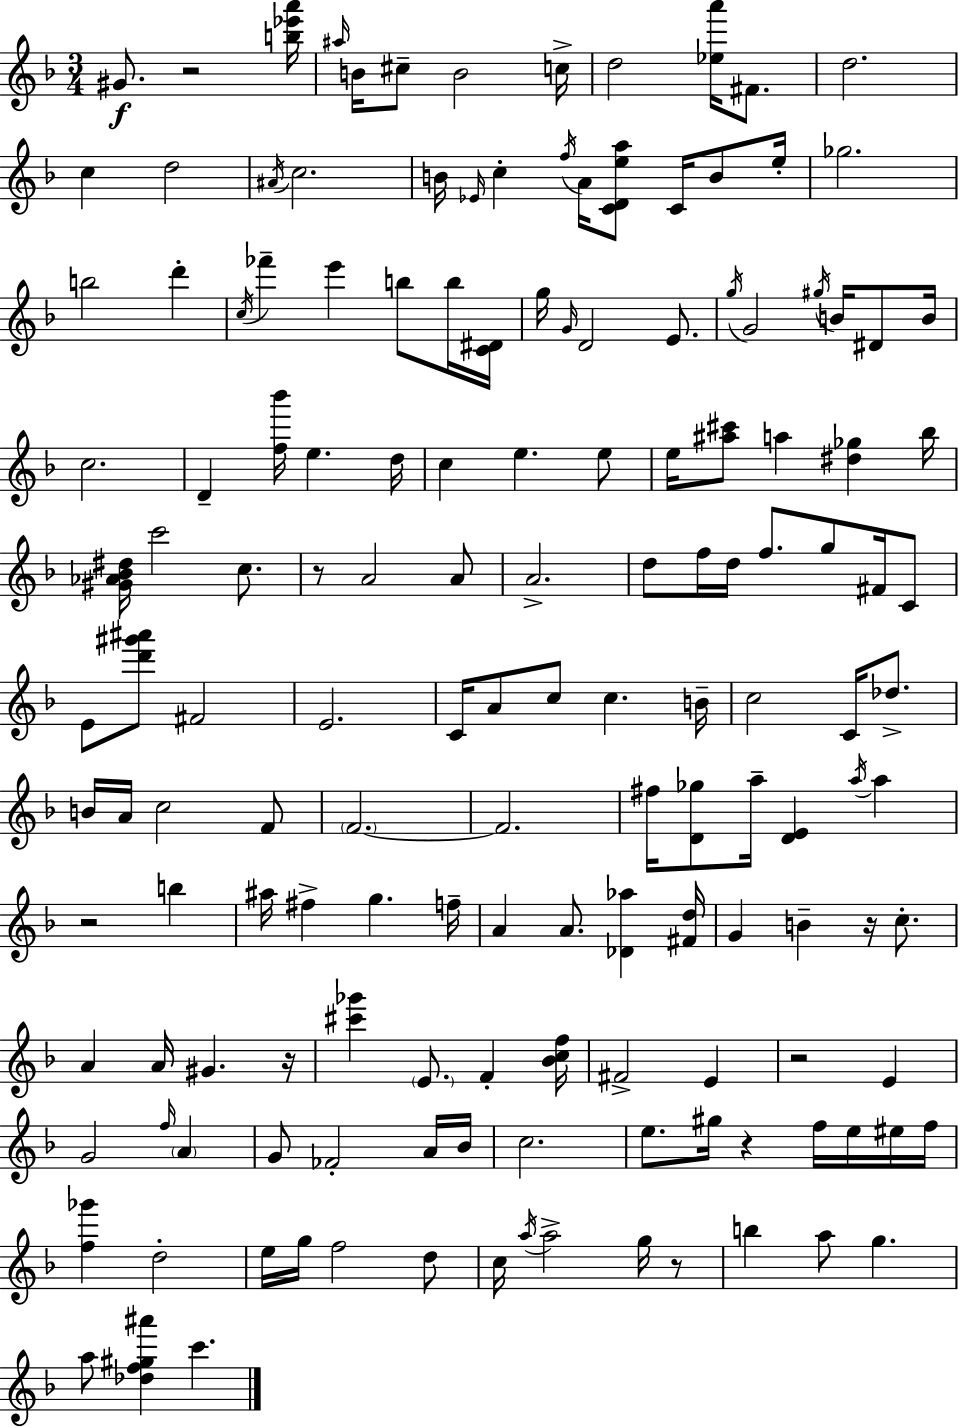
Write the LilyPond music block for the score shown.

{
  \clef treble
  \numericTimeSignature
  \time 3/4
  \key f \major
  gis'8.\f r2 <b'' ees''' a'''>16 | \grace { ais''16 } b'16 cis''8-- b'2 c''16-> | d''2 <ees'' a'''>16 fis'8. | d''2. | \break c''4 d''2 | \acciaccatura { ais'16 } c''2. | b'16 \grace { ees'16 } c''4-. \acciaccatura { f''16 } a'16 <c' d' e'' a''>8 c'16 b'8 e''16-. | ges''2. | \break b''2 d'''4-. | \acciaccatura { c''16 } fes'''4-- e'''4 b''8 b''16 <c' dis'>16 | g''16 \grace { g'16 } d'2 e'8. | \acciaccatura { g''16 } g'2 \acciaccatura { gis''16 } b'16 dis'8 b'16 | \break c''2. | d'4-- <f'' bes'''>16 e''4. d''16 | c''4 e''4. e''8 | e''16 <ais'' cis'''>8 a''4 <dis'' ges''>4 bes''16 | \break <gis' aes' bes' dis''>16 c'''2 c''8. | r8 a'2 a'8 | a'2.-> | d''8 f''16 d''16 f''8. g''8 fis'16 c'8 | \break e'8 <d''' gis''' ais'''>8 fis'2 | e'2. | c'16 a'8 c''8 c''4. b'16-- | c''2 c'16 des''8.-> | \break b'16 a'16 c''2 f'8 | \parenthesize f'2.~ | f'2. | fis''16 <d' ges''>8 a''16-- <d' e'>4 \acciaccatura { a''16 } a''4 | \break r2 b''4 | ais''16 fis''4-> g''4. f''16-- | a'4 a'8. <des' aes''>4 <fis' d''>16 | g'4 b'4-- r16 c''8.-. | \break a'4 a'16 gis'4. r16 | <cis''' ges'''>4 \parenthesize e'8. f'4-. <bes' c'' f''>16 | fis'2-> e'4 | r2 e'4 | \break g'2 \grace { f''16 } \parenthesize a'4 | g'8 fes'2-. a'16 bes'16 | c''2. | e''8. gis''16 r4 f''16 e''16 eis''16 f''16 | \break <f'' ges'''>4 d''2-. | e''16 g''16 f''2 d''8 | c''16 \acciaccatura { a''16 } a''2-> g''16 r8 | b''4 a''8 g''4. | \break a''8 <des'' f'' gis'' ais'''>4 c'''4. | \bar "|."
}